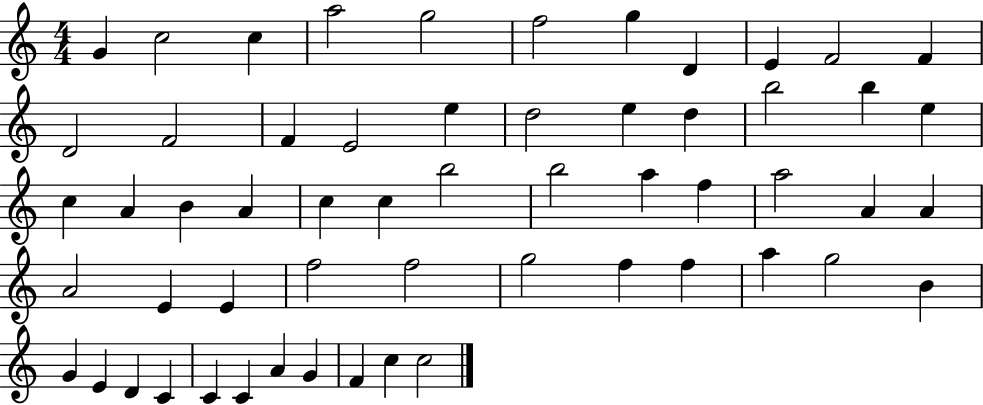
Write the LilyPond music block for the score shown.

{
  \clef treble
  \numericTimeSignature
  \time 4/4
  \key c \major
  g'4 c''2 c''4 | a''2 g''2 | f''2 g''4 d'4 | e'4 f'2 f'4 | \break d'2 f'2 | f'4 e'2 e''4 | d''2 e''4 d''4 | b''2 b''4 e''4 | \break c''4 a'4 b'4 a'4 | c''4 c''4 b''2 | b''2 a''4 f''4 | a''2 a'4 a'4 | \break a'2 e'4 e'4 | f''2 f''2 | g''2 f''4 f''4 | a''4 g''2 b'4 | \break g'4 e'4 d'4 c'4 | c'4 c'4 a'4 g'4 | f'4 c''4 c''2 | \bar "|."
}